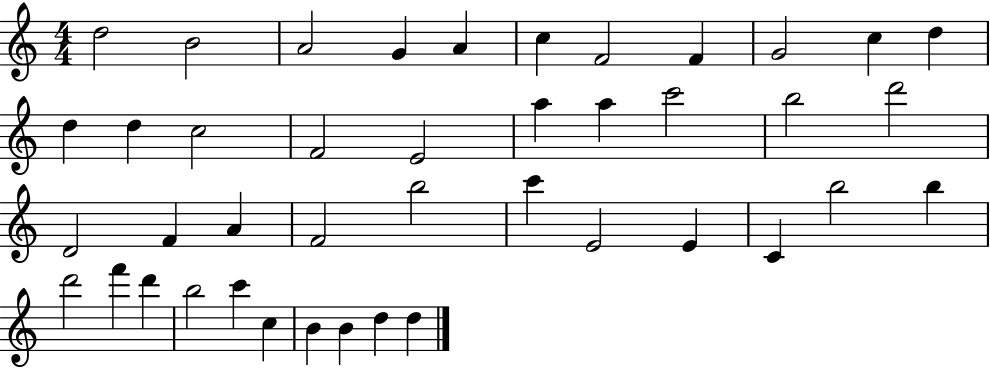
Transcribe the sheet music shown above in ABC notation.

X:1
T:
M:4/4
L:1/8
K:C
d4 B4 | A4 G2 A2 | c2 F4 F2 | G4 c2 d2 |
d2 d2 c4 | F4 E4 | a2 a2 c'4 | b4 d'4 |
D4 F2 A2 | F4 b4 | c'2 E4 E2 | C2 b4 b2 |
d'4 f'2 d'2 | b4 c'2 c2 | B2 B2 d2 d2 |]